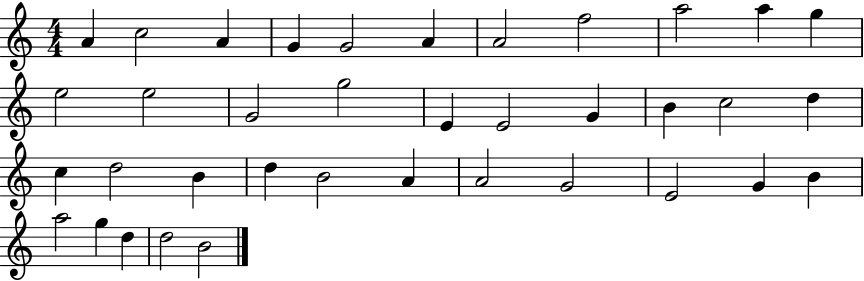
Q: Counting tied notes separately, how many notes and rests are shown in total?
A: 37